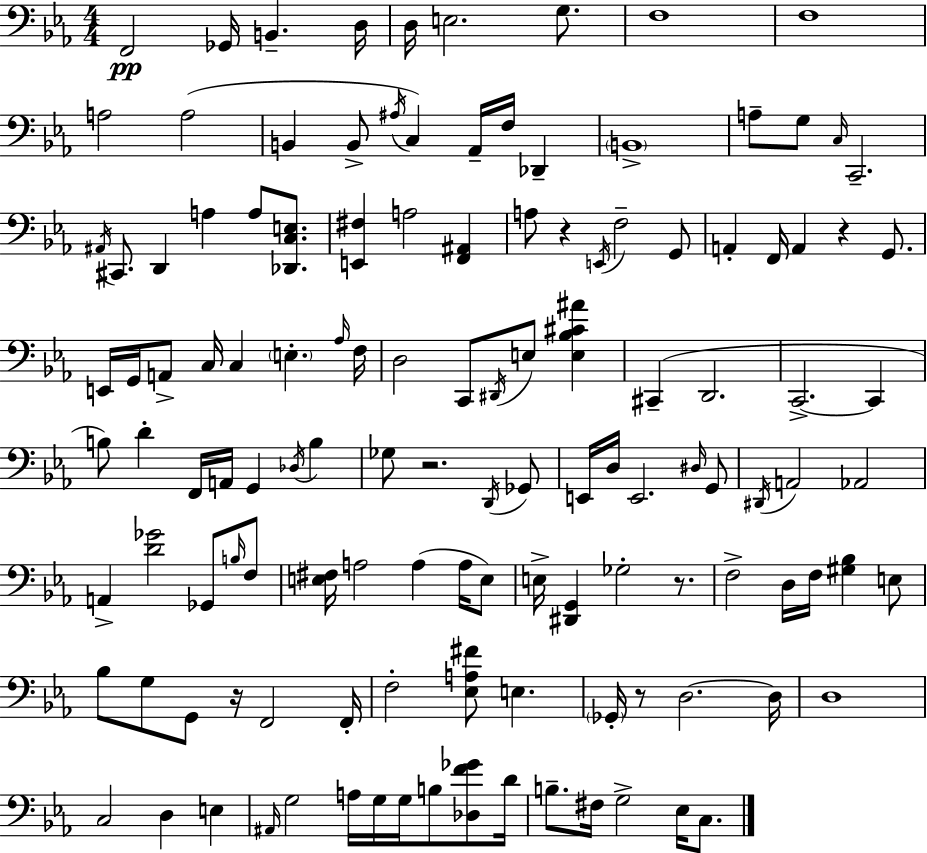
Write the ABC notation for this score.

X:1
T:
M:4/4
L:1/8
K:Cm clef=bass
!pp!F,,4 _G,,/2 !tenuto!=B,,3 D,/2 | D,/2 =E,6 G,3/2 | F,8 | F,8 |
=A,4 (=A,4 | =B,,2 !accent!=B,, {/^A,/2} C,2) !tenuto!_A,,/2 F,/2 !tenuto!_D,,2 | !accent!=B,,8 | !tenuto!=A, G, {C,/2} !tenuto!C,,6 |
{/^A,,/2} ^C,,3/2 D,,2 =A,2 =A, [_D,,=C,=E,]3/2 | [=E,,^F,]2 =A,4 [=F,,^A,,]2 | =A, z2 {/=E,,/2} !tenuto!F,4 G,, | .=A,,2 F,,/2 =A,,2 z2 G,,3/2 |
=E,,/2 G,,/2 !accent!=A,, C,/2 C,2 .=E,3 {_A,/2} F,/2 | D,4 C,, {/^D,,/2} =E, [=E,B,^C^A]2 | (!tenuto!^C,,2 D,,6 | !accent!C,,6- C,,2 |
=B,) .D2 F,,/2 =A,,/2 G,,2 {/_D,/2} =B,2 | _G, z6 {/D,,/2} _G,, | =E,,/2 D,/2 =E,,6 {^D,/2} G,, | {/^D,,/2} =A,,4 _A,,4 |
!accent!=A,,2 [D_G]4 _G,, {=B,/2} F, | [=E,^F,]/2 =A,4 (=A,2 =A,/2 =E,) | !accent!=E,/2 [^D,,G,,]2 ._G,4 z3/2 | !accent!F,4 D,/2 F,/2 [^G,B,]2 =E, |
B, G, G,, z/2 F,,4 .F,,/2 | .F,4 [E,=A,^F] =E,3 | ._G,,/2 z D,6- D,/2 | D,8 |
C,4 D,2 =E,2 | {^A,,/2} G,4 =A,/2 G,/2 G,/2 =B, [_D,F_G] =D/2 | !tenuto!=B,3/2 ^F,/2 !accent!G,4 E,/2 C,3/2 |]